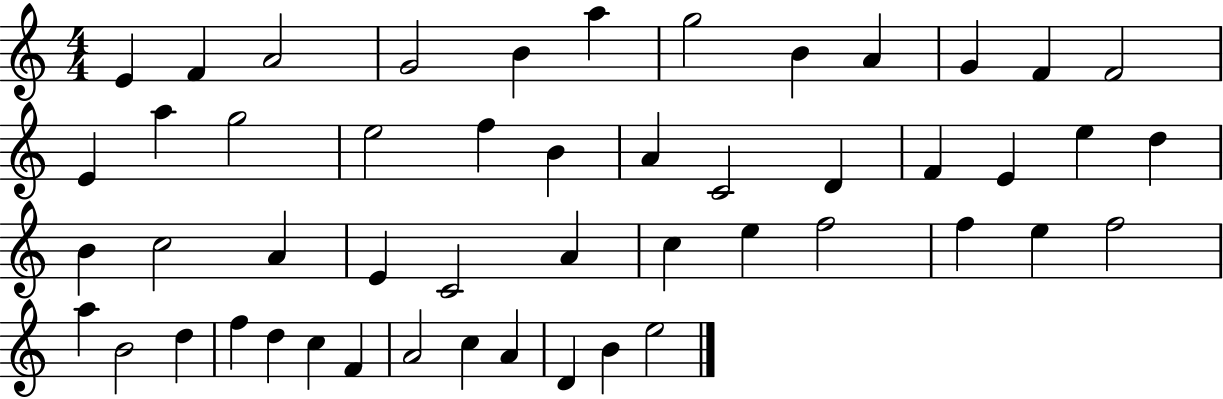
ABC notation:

X:1
T:
M:4/4
L:1/8
K:C
E2 F2 A4 | G4 B2 a2 | g4 B2 A2 | G2 F2 F4 |
E2 a2 g4 | e4 f2 B2 | A2 C4 D2 | F2 E2 e2 d2 |
B2 c4 A2 | E2 C4 A2 | c2 e2 f4 | f2 e2 f4 |
a2 B4 d2 | f2 d2 c2 F2 | A4 c2 A2 | D2 B2 e4 |]